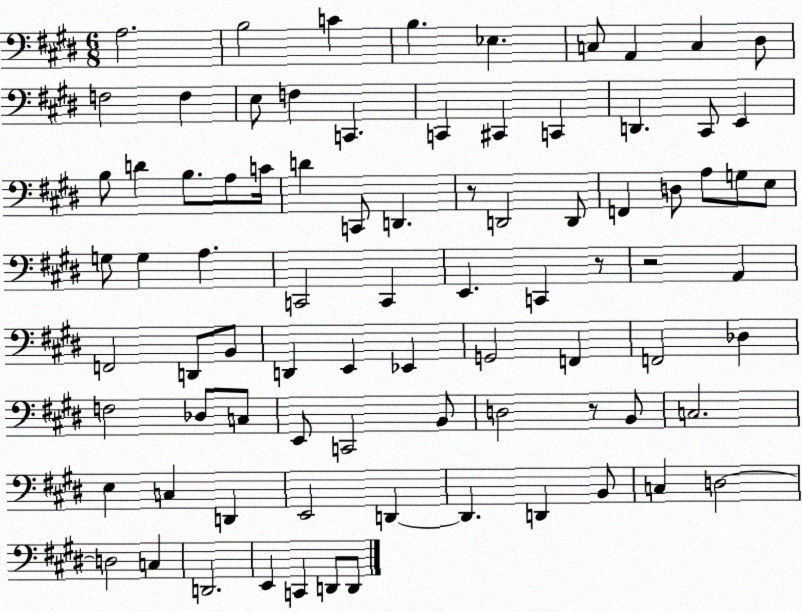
X:1
T:
M:6/8
L:1/8
K:E clef=bass
A,6 | B,4 =C2 | B,3 _E,3 | =C, A,,2 =C,2 D, |
=F,4 =F,2 | E, =F,2 =C,,3 | =C,,2 ^C,,2 =C,,2 | =D,,3 C,, E,,2 |
B, =D2 B,3/2 A, =C/2 | =D2 =C,, =D,,3 | z =D,,4 =D,, | =F,,2 =D, A, =G, E, |
=G, =G,2 A,3 | =C,,4 =C,,2 | E,,3 =C,,2 z | z4 A,,2 |
=F,,4 =D,, B,, | =D,,2 E,,2 _E,,2 | =G,,4 =F,,2 | =F,,4 _D,2 |
=F,4 _D, =C, | E,, =C,,4 B,, | =D,4 z B,, | =C,6 |
E,2 =C,2 =D,,2 | E,,4 =D,,2- | =D,,3 =D,,2 B,, | =C,2 =D,4- |
=D,4 =C,2 | =D,,6 | E,,2 =C,,2 =D,, =D,, |]